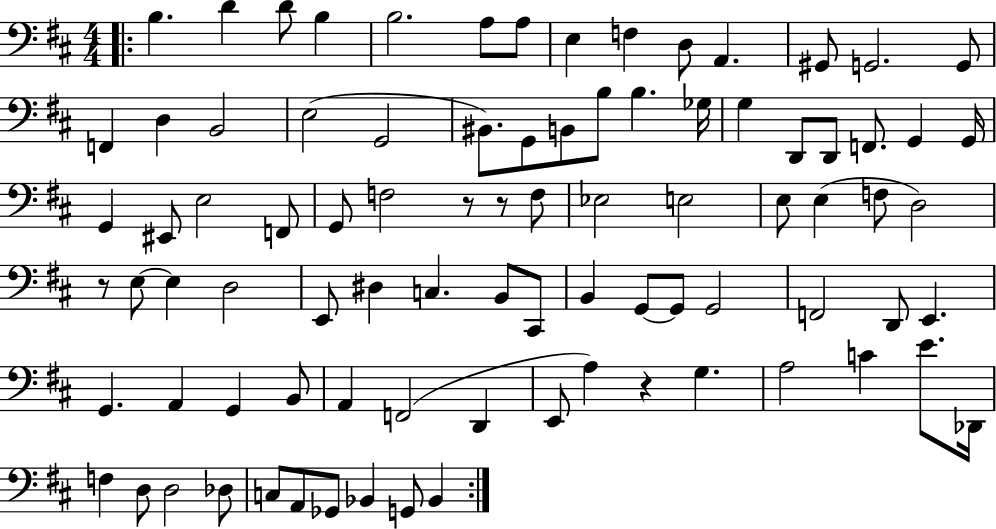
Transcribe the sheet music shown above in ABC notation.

X:1
T:
M:4/4
L:1/8
K:D clef=bass
|: B,3 D2 D B,2 | B,6 A, A, | E,2 =F,2 D, A,,3 | ^G,, =G,,6 =G,, |
=F,,2 D,2 B,,4 | (E,4 G,,4 | ^B,,3/2) G,, =B,, =B, =B,3 _G,/2 | G,2 D,, D,, =F,,3/2 G,,2 G,,/2 |
G,,2 ^E,, =E,4 =F,, | G,, =F,4 z z =F, | _E,4 =E,4 | E, (E,2 =F, D,4) |
z E,- E,2 D,4 | E,, ^D,2 =C,3 B,, ^C,, | B,,2 G,,- G,, G,,4 | =F,,4 D,, E,,3 |
G,,3 A,,2 G,,2 B,, | A,,2 (=F,,4 D,,2 | E,, A,2) z2 G,3 | A,4 =C2 E3/2 _D,,/2 |
=F,2 D, D,4 _D, | =C, A,, _G,, _B,,2 =G,, _B,,2 :|